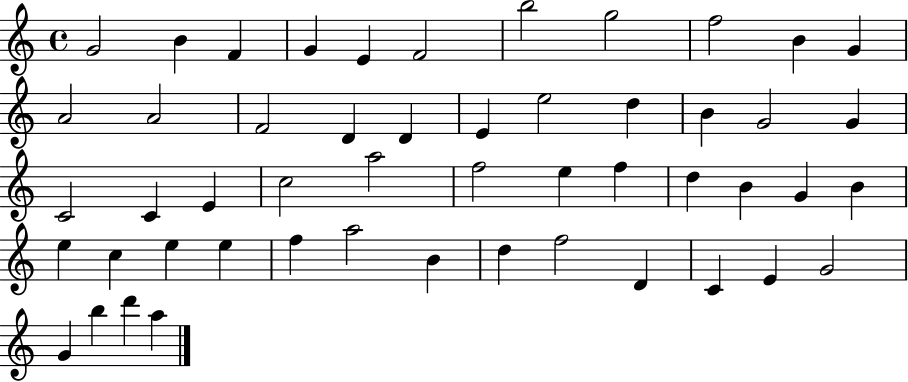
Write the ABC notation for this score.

X:1
T:
M:C
L:1/8
K:C
G4 B2 F2 | G2 E2 F4 | b4 g4 | f4 B2 G2 |
A4 A4 | F4 D2 D2 | E2 e4 d2 | B2 G4 G2 |
C4 C2 E2 | c4 a4 | f4 e2 f2 | d2 B2 G2 B2 |
e2 c2 e2 e2 | f2 a4 B2 | d2 f4 D2 | C2 E2 G4 |
G2 b2 d'2 a2 |]